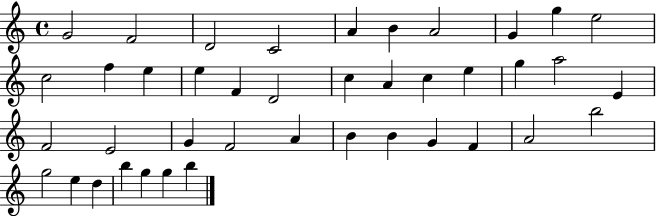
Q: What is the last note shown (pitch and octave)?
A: B5